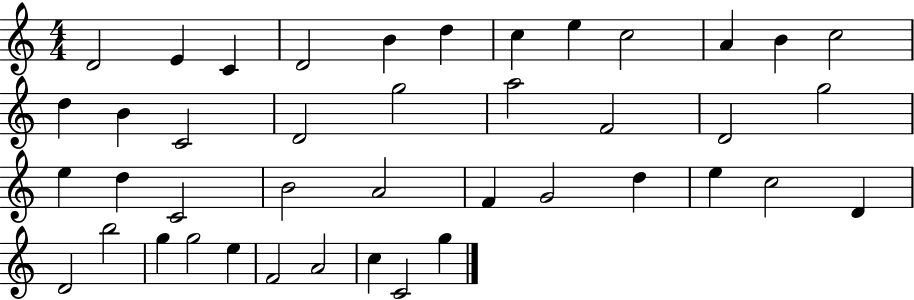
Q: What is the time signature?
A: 4/4